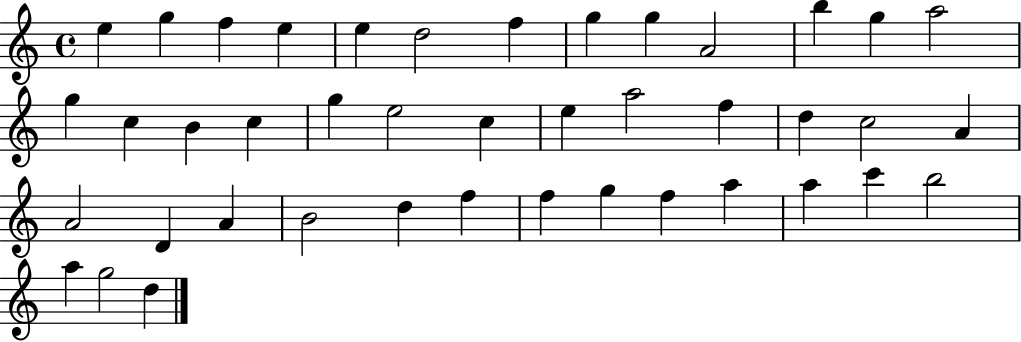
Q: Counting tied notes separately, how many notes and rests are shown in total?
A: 42